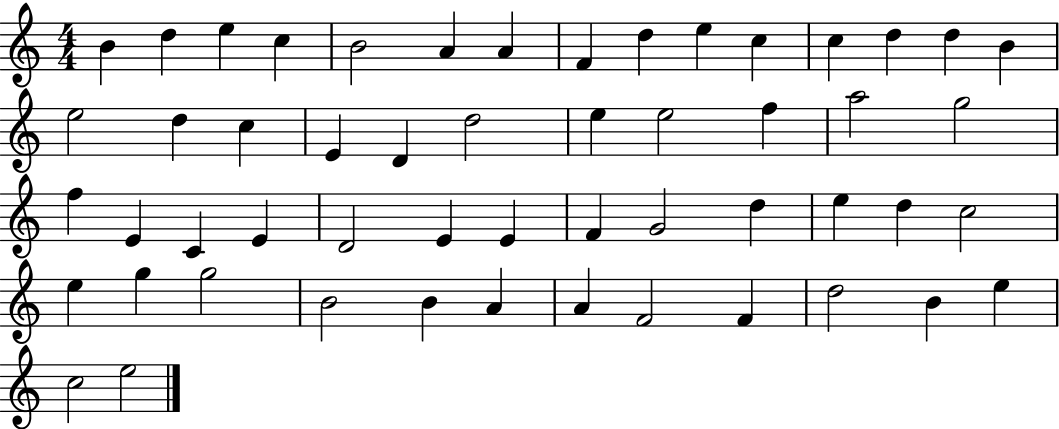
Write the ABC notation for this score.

X:1
T:
M:4/4
L:1/8
K:C
B2 d2 e2 c2 | B4 A2 A2 | F2 d2 e2 c2 | c2 d2 d2 B2 |
e4 d2 c2 | E2 D2 d4 | e2 e4 f2 | a4 g4 |
f2 E2 C2 E2 | D4 E2 E2 | F2 G4 d2 | e2 d2 c4 |
e2 g2 g4 | B4 B2 A2 | A2 F4 F2 | d4 B2 e2 |
c4 e4 |]